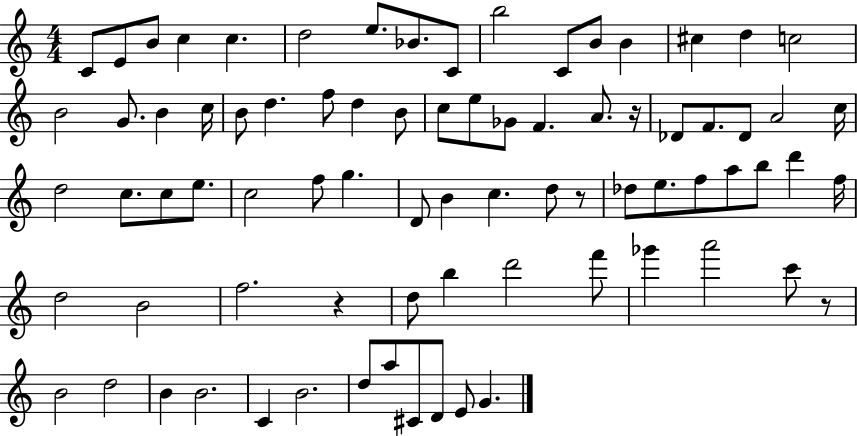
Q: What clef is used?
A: treble